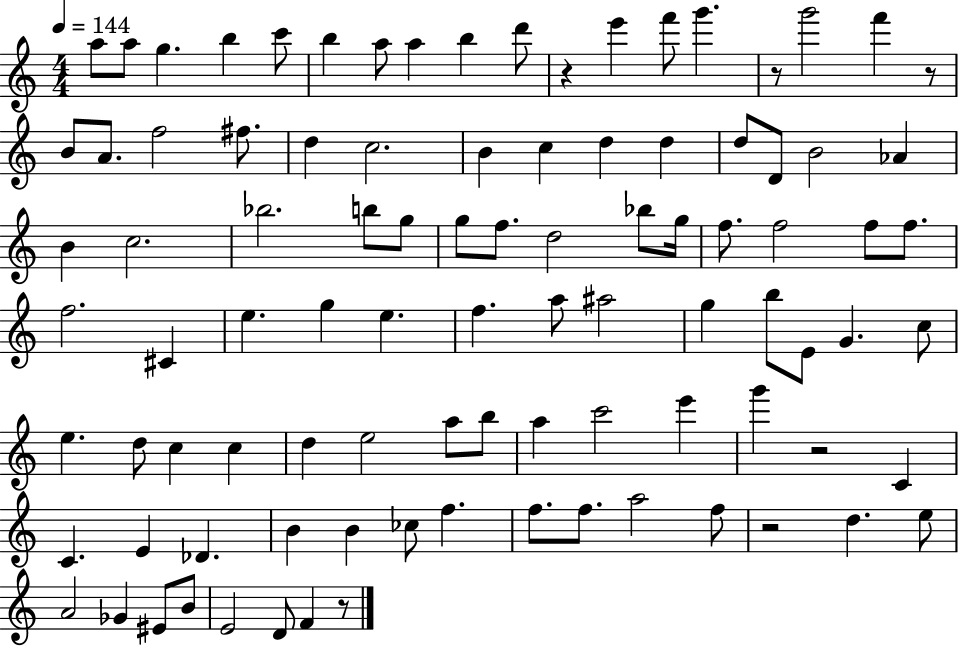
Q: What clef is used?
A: treble